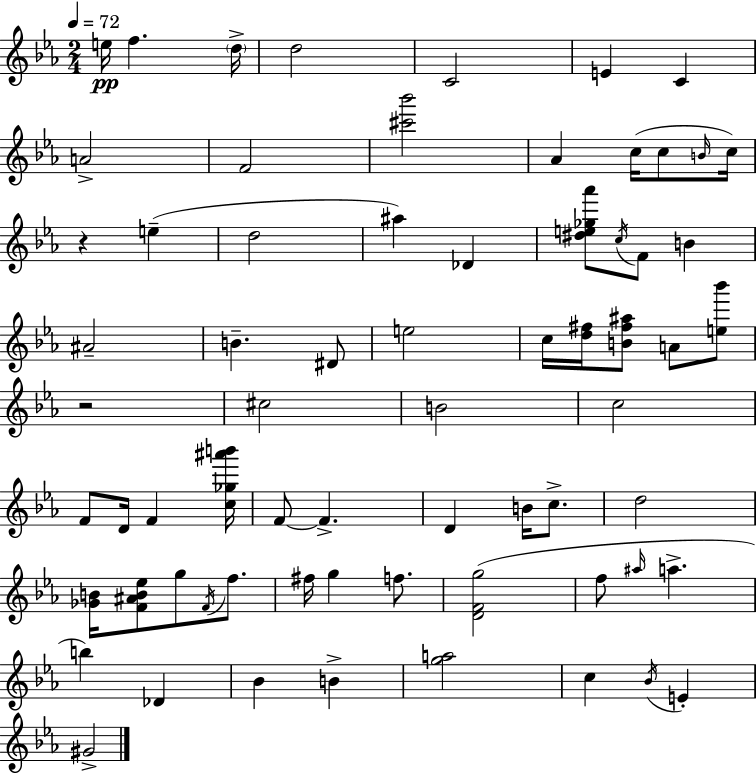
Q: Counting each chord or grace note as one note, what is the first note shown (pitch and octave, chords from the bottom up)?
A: E5